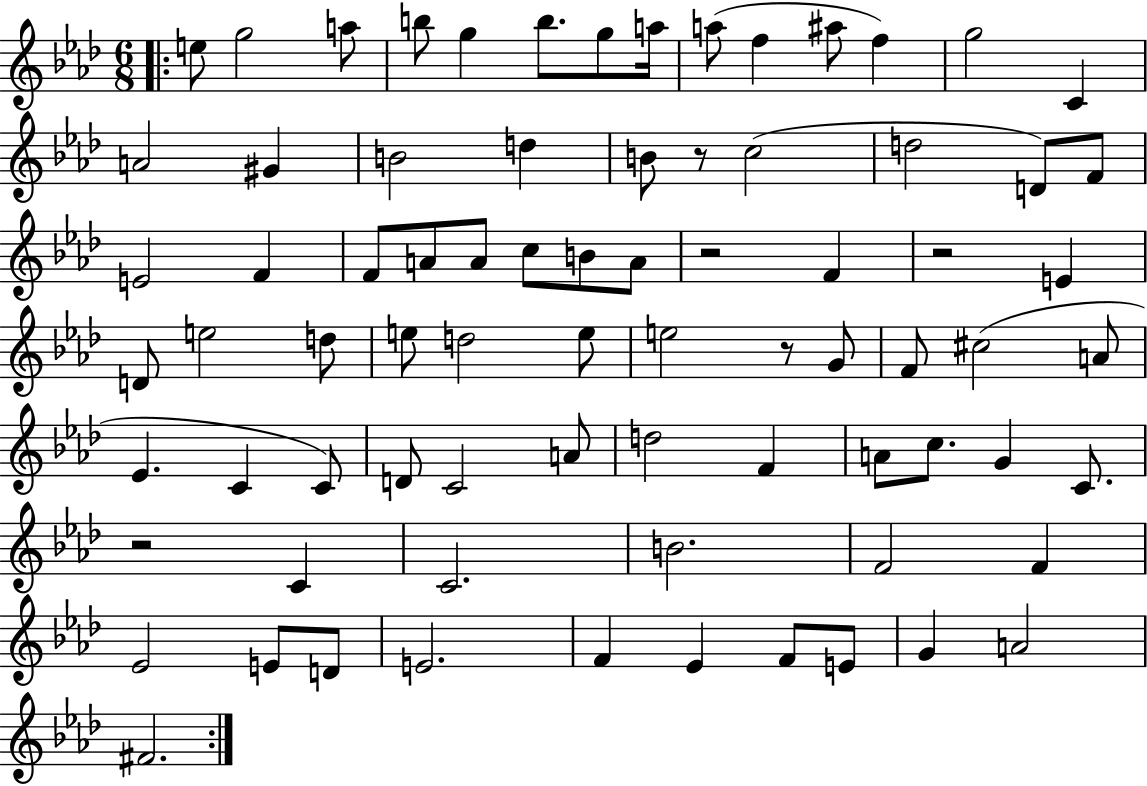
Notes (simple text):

E5/e G5/h A5/e B5/e G5/q B5/e. G5/e A5/s A5/e F5/q A#5/e F5/q G5/h C4/q A4/h G#4/q B4/h D5/q B4/e R/e C5/h D5/h D4/e F4/e E4/h F4/q F4/e A4/e A4/e C5/e B4/e A4/e R/h F4/q R/h E4/q D4/e E5/h D5/e E5/e D5/h E5/e E5/h R/e G4/e F4/e C#5/h A4/e Eb4/q. C4/q C4/e D4/e C4/h A4/e D5/h F4/q A4/e C5/e. G4/q C4/e. R/h C4/q C4/h. B4/h. F4/h F4/q Eb4/h E4/e D4/e E4/h. F4/q Eb4/q F4/e E4/e G4/q A4/h F#4/h.